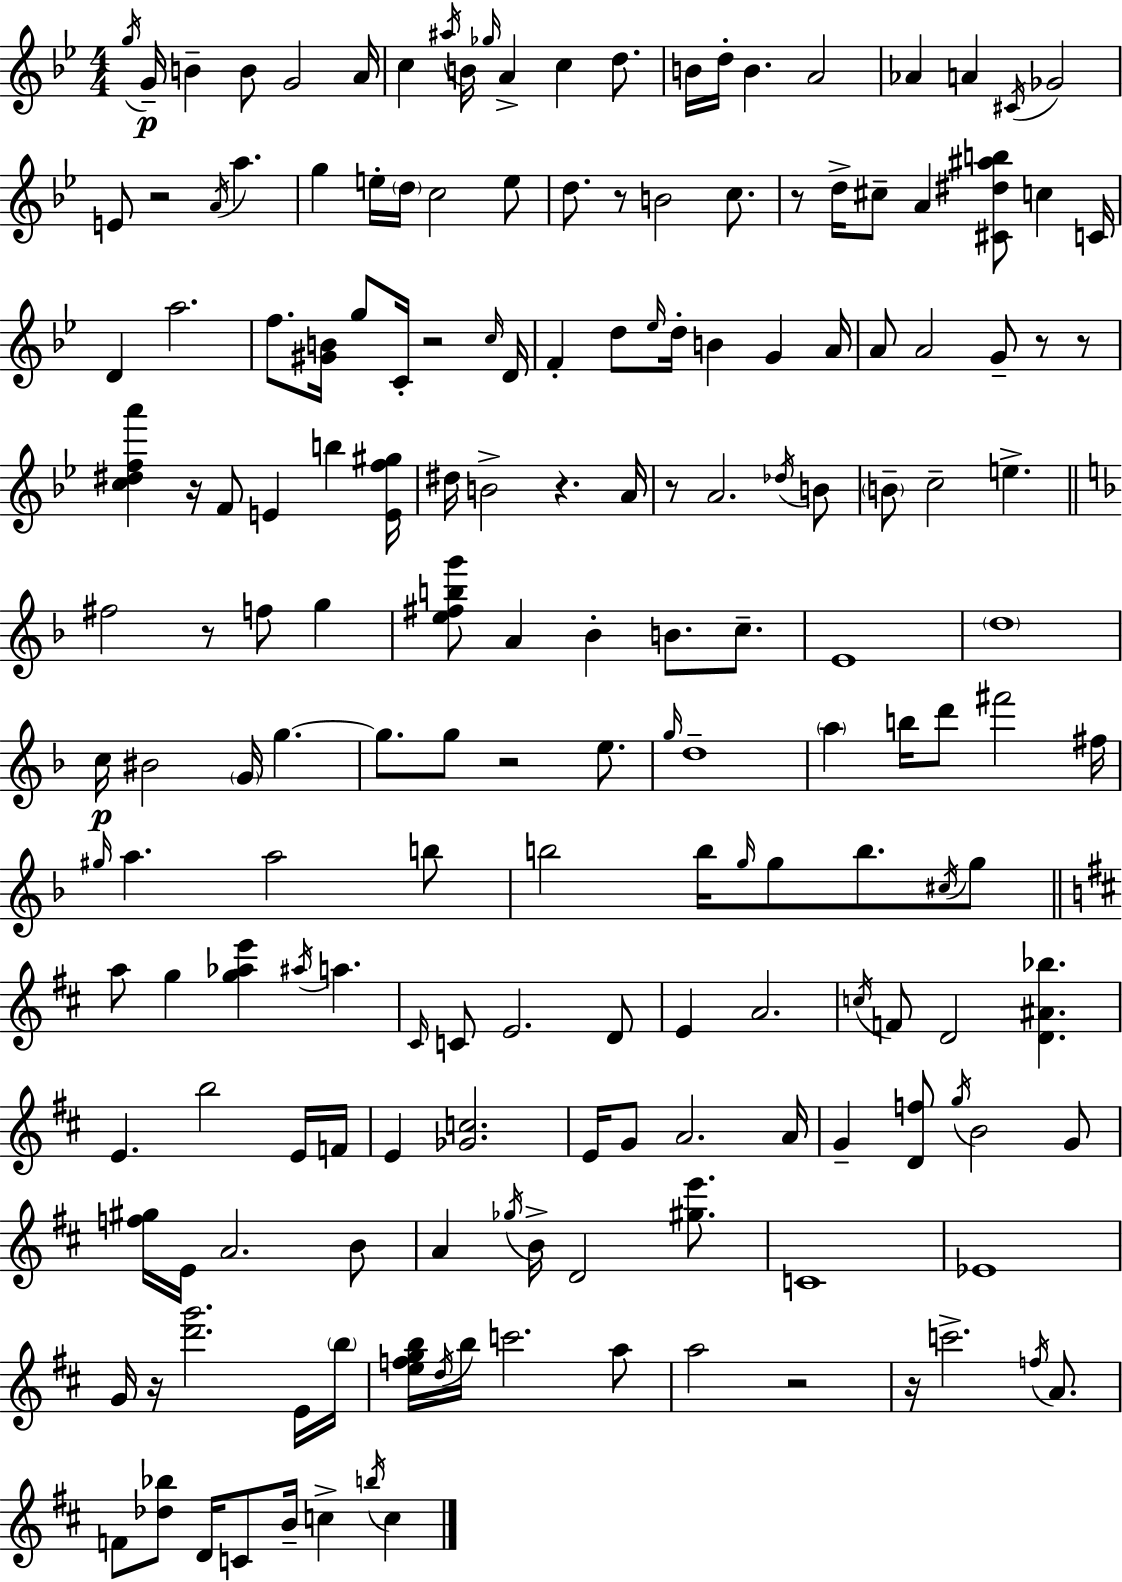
{
  \clef treble
  \numericTimeSignature
  \time 4/4
  \key g \minor
  \acciaccatura { g''16 }\p g'16-- b'4-- b'8 g'2 a'16 | c''4 \acciaccatura { ais''16 } b'16 \grace { ges''16 } a'4-> c''4 d''8. | b'16 d''16-. b'4. a'2 | aes'4 a'4 \acciaccatura { cis'16 } ges'2 | \break e'8 r2 \acciaccatura { a'16 } a''4. | g''4 e''16-. \parenthesize d''16 c''2 e''8 | d''8. r8 b'2 c''8. | r8 d''16-> cis''8-- a'4 <cis' dis'' ais'' b''>8 c''4 c'16 | \break d'4 a''2. | f''8. <gis' b'>16 g''8 c'16-. r2 \grace { c''16 } d'16 | f'4-. d''8 \grace { ees''16 } d''16-. b'4 g'4 a'16 | a'8 a'2 g'8-- r8 r8 | \break <c'' dis'' f'' a'''>4 r16 f'8 e'4 b''4 <e' f'' gis''>16 | dis''16 b'2-> r4. a'16 | r8 a'2. \acciaccatura { des''16 } b'8 | \parenthesize b'8-- c''2-- e''4.-> | \break \bar "||" \break \key f \major fis''2 r8 f''8 g''4 | <e'' fis'' b'' g'''>8 a'4 bes'4-. b'8. c''8.-- | e'1 | \parenthesize d''1 | \break c''16\p bis'2 \parenthesize g'16 g''4.~ | g''8. g''8 r2 e''8. | \grace { g''16 } d''1-- | \parenthesize a''4 b''16 d'''8 fis'''2 fis''16 | \break \grace { gis''16 } a''4. a''2 b''8 | b''2 b''16 \grace { g''16 } g''8 b''8. \acciaccatura { cis''16 } g''8 | \bar "||" \break \key d \major a''8 g''4 <g'' aes'' e'''>4 \acciaccatura { ais''16 } a''4. | \grace { cis'16 } c'8 e'2. d'8 | e'4 a'2. | \acciaccatura { c''16 } f'8 d'2 <d' ais' bes''>4. | \break e'4. b''2 e'16 f'16 | e'4 <ges' c''>2. | e'16 g'8 a'2. a'16 | g'4-- <d' f''>8 \acciaccatura { g''16 } b'2 g'8 | \break <f'' gis''>16 e'16 a'2. b'8 | a'4 \acciaccatura { ges''16 } b'16-> d'2 <gis'' e'''>8. | c'1 | ees'1 | \break g'16 r16 <d''' g'''>2. e'16 \parenthesize b''16 | <e'' f'' g'' b''>16 \acciaccatura { d''16 } b''16 c'''2. a''8 | a''2 r2 | r16 c'''2.-> \acciaccatura { f''16 } a'8. | \break f'8 <des'' bes''>8 d'16 c'8 b'16-- c''4-> \acciaccatura { b''16 } c''4 | \bar "|."
}